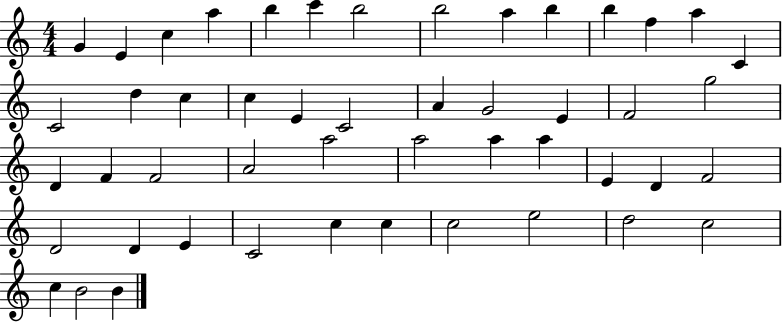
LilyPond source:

{
  \clef treble
  \numericTimeSignature
  \time 4/4
  \key c \major
  g'4 e'4 c''4 a''4 | b''4 c'''4 b''2 | b''2 a''4 b''4 | b''4 f''4 a''4 c'4 | \break c'2 d''4 c''4 | c''4 e'4 c'2 | a'4 g'2 e'4 | f'2 g''2 | \break d'4 f'4 f'2 | a'2 a''2 | a''2 a''4 a''4 | e'4 d'4 f'2 | \break d'2 d'4 e'4 | c'2 c''4 c''4 | c''2 e''2 | d''2 c''2 | \break c''4 b'2 b'4 | \bar "|."
}